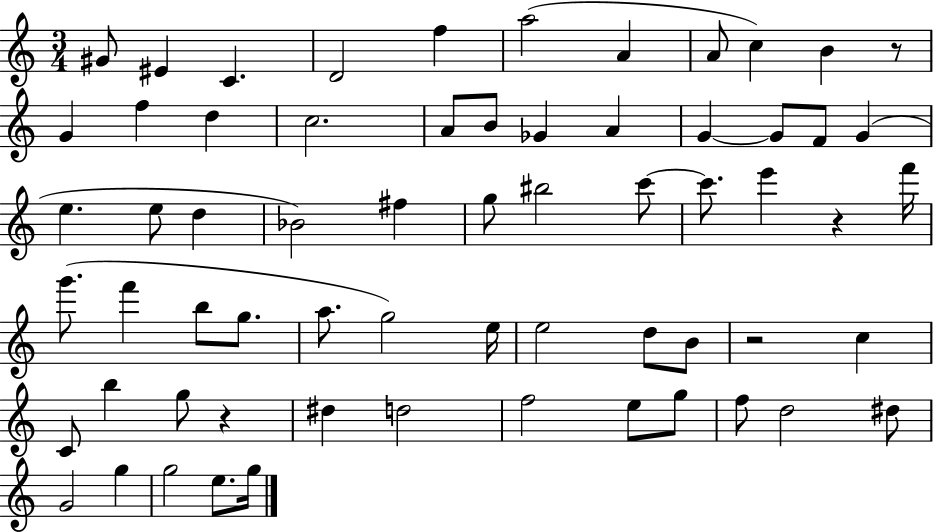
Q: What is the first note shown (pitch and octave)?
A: G#4